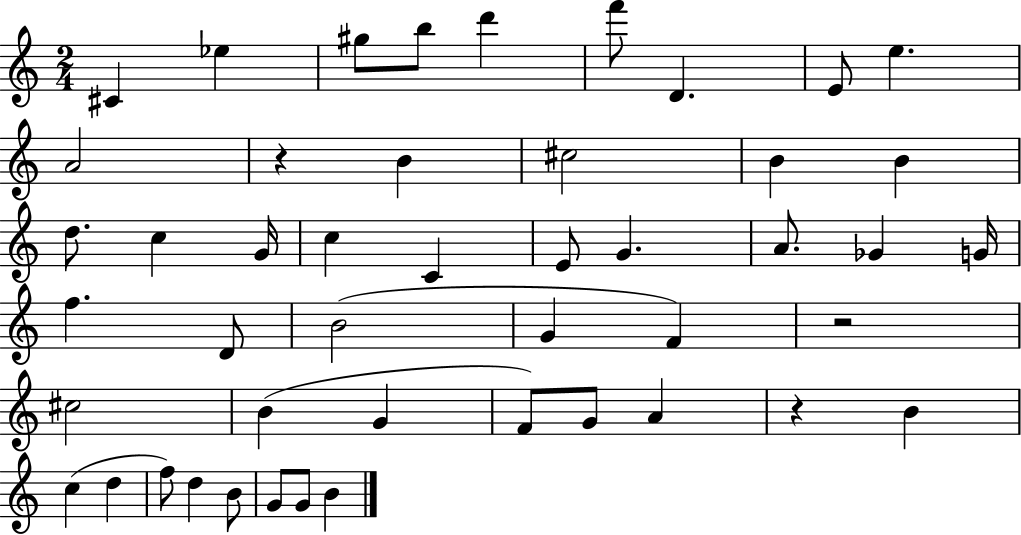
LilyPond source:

{
  \clef treble
  \numericTimeSignature
  \time 2/4
  \key c \major
  cis'4 ees''4 | gis''8 b''8 d'''4 | f'''8 d'4. | e'8 e''4. | \break a'2 | r4 b'4 | cis''2 | b'4 b'4 | \break d''8. c''4 g'16 | c''4 c'4 | e'8 g'4. | a'8. ges'4 g'16 | \break f''4. d'8 | b'2( | g'4 f'4) | r2 | \break cis''2 | b'4( g'4 | f'8) g'8 a'4 | r4 b'4 | \break c''4( d''4 | f''8) d''4 b'8 | g'8 g'8 b'4 | \bar "|."
}